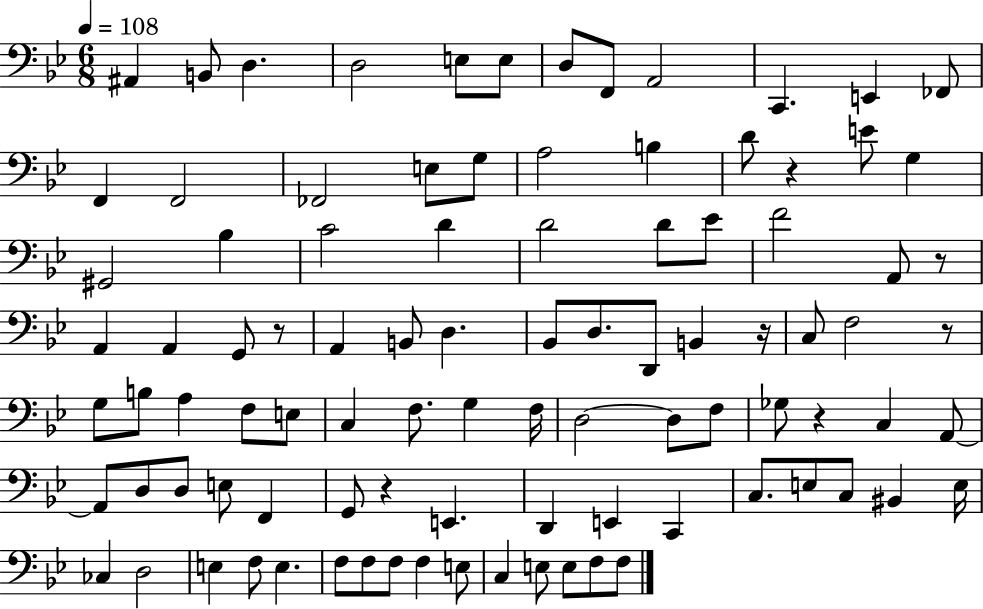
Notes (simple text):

A#2/q B2/e D3/q. D3/h E3/e E3/e D3/e F2/e A2/h C2/q. E2/q Fb2/e F2/q F2/h Fb2/h E3/e G3/e A3/h B3/q D4/e R/q E4/e G3/q G#2/h Bb3/q C4/h D4/q D4/h D4/e Eb4/e F4/h A2/e R/e A2/q A2/q G2/e R/e A2/q B2/e D3/q. Bb2/e D3/e. D2/e B2/q R/s C3/e F3/h R/e G3/e B3/e A3/q F3/e E3/e C3/q F3/e. G3/q F3/s D3/h D3/e F3/e Gb3/e R/q C3/q A2/e A2/e D3/e D3/e E3/e F2/q G2/e R/q E2/q. D2/q E2/q C2/q C3/e. E3/e C3/e B#2/q E3/s Cb3/q D3/h E3/q F3/e E3/q. F3/e F3/e F3/e F3/q E3/e C3/q E3/e E3/e F3/e F3/e